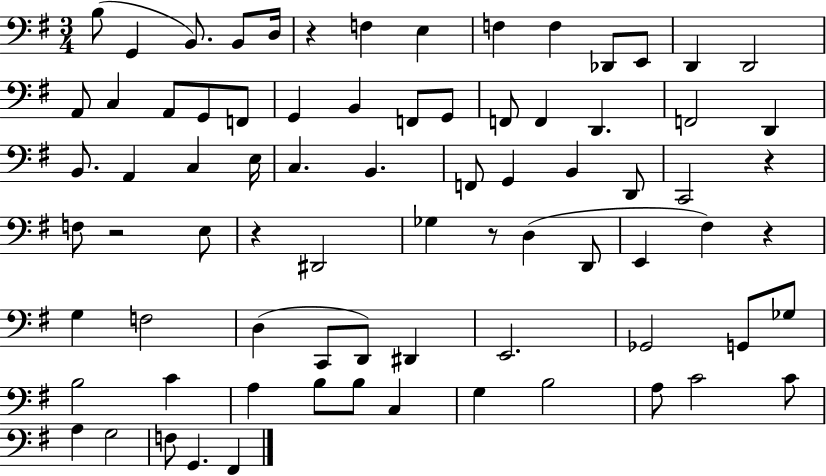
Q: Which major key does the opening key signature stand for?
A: G major